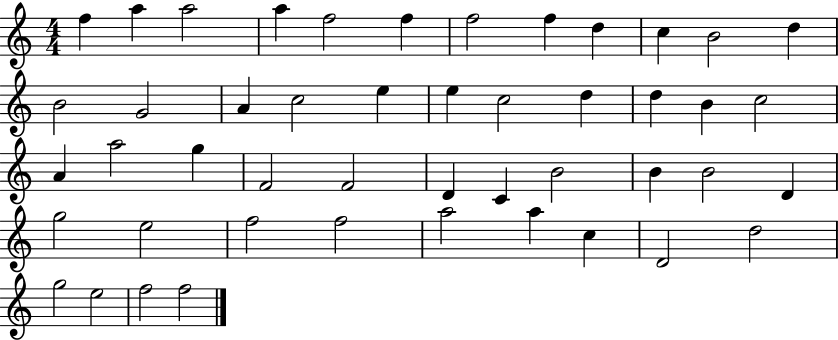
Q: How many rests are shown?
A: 0